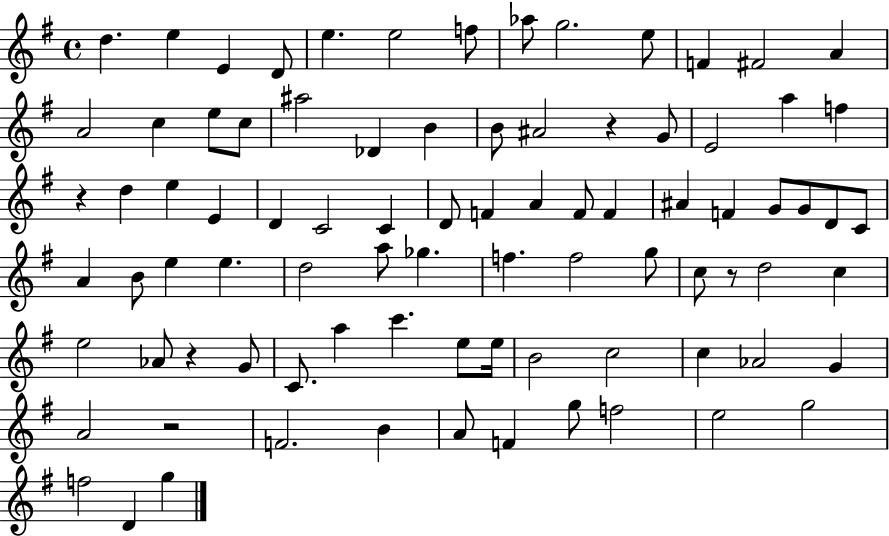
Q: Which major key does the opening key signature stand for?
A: G major